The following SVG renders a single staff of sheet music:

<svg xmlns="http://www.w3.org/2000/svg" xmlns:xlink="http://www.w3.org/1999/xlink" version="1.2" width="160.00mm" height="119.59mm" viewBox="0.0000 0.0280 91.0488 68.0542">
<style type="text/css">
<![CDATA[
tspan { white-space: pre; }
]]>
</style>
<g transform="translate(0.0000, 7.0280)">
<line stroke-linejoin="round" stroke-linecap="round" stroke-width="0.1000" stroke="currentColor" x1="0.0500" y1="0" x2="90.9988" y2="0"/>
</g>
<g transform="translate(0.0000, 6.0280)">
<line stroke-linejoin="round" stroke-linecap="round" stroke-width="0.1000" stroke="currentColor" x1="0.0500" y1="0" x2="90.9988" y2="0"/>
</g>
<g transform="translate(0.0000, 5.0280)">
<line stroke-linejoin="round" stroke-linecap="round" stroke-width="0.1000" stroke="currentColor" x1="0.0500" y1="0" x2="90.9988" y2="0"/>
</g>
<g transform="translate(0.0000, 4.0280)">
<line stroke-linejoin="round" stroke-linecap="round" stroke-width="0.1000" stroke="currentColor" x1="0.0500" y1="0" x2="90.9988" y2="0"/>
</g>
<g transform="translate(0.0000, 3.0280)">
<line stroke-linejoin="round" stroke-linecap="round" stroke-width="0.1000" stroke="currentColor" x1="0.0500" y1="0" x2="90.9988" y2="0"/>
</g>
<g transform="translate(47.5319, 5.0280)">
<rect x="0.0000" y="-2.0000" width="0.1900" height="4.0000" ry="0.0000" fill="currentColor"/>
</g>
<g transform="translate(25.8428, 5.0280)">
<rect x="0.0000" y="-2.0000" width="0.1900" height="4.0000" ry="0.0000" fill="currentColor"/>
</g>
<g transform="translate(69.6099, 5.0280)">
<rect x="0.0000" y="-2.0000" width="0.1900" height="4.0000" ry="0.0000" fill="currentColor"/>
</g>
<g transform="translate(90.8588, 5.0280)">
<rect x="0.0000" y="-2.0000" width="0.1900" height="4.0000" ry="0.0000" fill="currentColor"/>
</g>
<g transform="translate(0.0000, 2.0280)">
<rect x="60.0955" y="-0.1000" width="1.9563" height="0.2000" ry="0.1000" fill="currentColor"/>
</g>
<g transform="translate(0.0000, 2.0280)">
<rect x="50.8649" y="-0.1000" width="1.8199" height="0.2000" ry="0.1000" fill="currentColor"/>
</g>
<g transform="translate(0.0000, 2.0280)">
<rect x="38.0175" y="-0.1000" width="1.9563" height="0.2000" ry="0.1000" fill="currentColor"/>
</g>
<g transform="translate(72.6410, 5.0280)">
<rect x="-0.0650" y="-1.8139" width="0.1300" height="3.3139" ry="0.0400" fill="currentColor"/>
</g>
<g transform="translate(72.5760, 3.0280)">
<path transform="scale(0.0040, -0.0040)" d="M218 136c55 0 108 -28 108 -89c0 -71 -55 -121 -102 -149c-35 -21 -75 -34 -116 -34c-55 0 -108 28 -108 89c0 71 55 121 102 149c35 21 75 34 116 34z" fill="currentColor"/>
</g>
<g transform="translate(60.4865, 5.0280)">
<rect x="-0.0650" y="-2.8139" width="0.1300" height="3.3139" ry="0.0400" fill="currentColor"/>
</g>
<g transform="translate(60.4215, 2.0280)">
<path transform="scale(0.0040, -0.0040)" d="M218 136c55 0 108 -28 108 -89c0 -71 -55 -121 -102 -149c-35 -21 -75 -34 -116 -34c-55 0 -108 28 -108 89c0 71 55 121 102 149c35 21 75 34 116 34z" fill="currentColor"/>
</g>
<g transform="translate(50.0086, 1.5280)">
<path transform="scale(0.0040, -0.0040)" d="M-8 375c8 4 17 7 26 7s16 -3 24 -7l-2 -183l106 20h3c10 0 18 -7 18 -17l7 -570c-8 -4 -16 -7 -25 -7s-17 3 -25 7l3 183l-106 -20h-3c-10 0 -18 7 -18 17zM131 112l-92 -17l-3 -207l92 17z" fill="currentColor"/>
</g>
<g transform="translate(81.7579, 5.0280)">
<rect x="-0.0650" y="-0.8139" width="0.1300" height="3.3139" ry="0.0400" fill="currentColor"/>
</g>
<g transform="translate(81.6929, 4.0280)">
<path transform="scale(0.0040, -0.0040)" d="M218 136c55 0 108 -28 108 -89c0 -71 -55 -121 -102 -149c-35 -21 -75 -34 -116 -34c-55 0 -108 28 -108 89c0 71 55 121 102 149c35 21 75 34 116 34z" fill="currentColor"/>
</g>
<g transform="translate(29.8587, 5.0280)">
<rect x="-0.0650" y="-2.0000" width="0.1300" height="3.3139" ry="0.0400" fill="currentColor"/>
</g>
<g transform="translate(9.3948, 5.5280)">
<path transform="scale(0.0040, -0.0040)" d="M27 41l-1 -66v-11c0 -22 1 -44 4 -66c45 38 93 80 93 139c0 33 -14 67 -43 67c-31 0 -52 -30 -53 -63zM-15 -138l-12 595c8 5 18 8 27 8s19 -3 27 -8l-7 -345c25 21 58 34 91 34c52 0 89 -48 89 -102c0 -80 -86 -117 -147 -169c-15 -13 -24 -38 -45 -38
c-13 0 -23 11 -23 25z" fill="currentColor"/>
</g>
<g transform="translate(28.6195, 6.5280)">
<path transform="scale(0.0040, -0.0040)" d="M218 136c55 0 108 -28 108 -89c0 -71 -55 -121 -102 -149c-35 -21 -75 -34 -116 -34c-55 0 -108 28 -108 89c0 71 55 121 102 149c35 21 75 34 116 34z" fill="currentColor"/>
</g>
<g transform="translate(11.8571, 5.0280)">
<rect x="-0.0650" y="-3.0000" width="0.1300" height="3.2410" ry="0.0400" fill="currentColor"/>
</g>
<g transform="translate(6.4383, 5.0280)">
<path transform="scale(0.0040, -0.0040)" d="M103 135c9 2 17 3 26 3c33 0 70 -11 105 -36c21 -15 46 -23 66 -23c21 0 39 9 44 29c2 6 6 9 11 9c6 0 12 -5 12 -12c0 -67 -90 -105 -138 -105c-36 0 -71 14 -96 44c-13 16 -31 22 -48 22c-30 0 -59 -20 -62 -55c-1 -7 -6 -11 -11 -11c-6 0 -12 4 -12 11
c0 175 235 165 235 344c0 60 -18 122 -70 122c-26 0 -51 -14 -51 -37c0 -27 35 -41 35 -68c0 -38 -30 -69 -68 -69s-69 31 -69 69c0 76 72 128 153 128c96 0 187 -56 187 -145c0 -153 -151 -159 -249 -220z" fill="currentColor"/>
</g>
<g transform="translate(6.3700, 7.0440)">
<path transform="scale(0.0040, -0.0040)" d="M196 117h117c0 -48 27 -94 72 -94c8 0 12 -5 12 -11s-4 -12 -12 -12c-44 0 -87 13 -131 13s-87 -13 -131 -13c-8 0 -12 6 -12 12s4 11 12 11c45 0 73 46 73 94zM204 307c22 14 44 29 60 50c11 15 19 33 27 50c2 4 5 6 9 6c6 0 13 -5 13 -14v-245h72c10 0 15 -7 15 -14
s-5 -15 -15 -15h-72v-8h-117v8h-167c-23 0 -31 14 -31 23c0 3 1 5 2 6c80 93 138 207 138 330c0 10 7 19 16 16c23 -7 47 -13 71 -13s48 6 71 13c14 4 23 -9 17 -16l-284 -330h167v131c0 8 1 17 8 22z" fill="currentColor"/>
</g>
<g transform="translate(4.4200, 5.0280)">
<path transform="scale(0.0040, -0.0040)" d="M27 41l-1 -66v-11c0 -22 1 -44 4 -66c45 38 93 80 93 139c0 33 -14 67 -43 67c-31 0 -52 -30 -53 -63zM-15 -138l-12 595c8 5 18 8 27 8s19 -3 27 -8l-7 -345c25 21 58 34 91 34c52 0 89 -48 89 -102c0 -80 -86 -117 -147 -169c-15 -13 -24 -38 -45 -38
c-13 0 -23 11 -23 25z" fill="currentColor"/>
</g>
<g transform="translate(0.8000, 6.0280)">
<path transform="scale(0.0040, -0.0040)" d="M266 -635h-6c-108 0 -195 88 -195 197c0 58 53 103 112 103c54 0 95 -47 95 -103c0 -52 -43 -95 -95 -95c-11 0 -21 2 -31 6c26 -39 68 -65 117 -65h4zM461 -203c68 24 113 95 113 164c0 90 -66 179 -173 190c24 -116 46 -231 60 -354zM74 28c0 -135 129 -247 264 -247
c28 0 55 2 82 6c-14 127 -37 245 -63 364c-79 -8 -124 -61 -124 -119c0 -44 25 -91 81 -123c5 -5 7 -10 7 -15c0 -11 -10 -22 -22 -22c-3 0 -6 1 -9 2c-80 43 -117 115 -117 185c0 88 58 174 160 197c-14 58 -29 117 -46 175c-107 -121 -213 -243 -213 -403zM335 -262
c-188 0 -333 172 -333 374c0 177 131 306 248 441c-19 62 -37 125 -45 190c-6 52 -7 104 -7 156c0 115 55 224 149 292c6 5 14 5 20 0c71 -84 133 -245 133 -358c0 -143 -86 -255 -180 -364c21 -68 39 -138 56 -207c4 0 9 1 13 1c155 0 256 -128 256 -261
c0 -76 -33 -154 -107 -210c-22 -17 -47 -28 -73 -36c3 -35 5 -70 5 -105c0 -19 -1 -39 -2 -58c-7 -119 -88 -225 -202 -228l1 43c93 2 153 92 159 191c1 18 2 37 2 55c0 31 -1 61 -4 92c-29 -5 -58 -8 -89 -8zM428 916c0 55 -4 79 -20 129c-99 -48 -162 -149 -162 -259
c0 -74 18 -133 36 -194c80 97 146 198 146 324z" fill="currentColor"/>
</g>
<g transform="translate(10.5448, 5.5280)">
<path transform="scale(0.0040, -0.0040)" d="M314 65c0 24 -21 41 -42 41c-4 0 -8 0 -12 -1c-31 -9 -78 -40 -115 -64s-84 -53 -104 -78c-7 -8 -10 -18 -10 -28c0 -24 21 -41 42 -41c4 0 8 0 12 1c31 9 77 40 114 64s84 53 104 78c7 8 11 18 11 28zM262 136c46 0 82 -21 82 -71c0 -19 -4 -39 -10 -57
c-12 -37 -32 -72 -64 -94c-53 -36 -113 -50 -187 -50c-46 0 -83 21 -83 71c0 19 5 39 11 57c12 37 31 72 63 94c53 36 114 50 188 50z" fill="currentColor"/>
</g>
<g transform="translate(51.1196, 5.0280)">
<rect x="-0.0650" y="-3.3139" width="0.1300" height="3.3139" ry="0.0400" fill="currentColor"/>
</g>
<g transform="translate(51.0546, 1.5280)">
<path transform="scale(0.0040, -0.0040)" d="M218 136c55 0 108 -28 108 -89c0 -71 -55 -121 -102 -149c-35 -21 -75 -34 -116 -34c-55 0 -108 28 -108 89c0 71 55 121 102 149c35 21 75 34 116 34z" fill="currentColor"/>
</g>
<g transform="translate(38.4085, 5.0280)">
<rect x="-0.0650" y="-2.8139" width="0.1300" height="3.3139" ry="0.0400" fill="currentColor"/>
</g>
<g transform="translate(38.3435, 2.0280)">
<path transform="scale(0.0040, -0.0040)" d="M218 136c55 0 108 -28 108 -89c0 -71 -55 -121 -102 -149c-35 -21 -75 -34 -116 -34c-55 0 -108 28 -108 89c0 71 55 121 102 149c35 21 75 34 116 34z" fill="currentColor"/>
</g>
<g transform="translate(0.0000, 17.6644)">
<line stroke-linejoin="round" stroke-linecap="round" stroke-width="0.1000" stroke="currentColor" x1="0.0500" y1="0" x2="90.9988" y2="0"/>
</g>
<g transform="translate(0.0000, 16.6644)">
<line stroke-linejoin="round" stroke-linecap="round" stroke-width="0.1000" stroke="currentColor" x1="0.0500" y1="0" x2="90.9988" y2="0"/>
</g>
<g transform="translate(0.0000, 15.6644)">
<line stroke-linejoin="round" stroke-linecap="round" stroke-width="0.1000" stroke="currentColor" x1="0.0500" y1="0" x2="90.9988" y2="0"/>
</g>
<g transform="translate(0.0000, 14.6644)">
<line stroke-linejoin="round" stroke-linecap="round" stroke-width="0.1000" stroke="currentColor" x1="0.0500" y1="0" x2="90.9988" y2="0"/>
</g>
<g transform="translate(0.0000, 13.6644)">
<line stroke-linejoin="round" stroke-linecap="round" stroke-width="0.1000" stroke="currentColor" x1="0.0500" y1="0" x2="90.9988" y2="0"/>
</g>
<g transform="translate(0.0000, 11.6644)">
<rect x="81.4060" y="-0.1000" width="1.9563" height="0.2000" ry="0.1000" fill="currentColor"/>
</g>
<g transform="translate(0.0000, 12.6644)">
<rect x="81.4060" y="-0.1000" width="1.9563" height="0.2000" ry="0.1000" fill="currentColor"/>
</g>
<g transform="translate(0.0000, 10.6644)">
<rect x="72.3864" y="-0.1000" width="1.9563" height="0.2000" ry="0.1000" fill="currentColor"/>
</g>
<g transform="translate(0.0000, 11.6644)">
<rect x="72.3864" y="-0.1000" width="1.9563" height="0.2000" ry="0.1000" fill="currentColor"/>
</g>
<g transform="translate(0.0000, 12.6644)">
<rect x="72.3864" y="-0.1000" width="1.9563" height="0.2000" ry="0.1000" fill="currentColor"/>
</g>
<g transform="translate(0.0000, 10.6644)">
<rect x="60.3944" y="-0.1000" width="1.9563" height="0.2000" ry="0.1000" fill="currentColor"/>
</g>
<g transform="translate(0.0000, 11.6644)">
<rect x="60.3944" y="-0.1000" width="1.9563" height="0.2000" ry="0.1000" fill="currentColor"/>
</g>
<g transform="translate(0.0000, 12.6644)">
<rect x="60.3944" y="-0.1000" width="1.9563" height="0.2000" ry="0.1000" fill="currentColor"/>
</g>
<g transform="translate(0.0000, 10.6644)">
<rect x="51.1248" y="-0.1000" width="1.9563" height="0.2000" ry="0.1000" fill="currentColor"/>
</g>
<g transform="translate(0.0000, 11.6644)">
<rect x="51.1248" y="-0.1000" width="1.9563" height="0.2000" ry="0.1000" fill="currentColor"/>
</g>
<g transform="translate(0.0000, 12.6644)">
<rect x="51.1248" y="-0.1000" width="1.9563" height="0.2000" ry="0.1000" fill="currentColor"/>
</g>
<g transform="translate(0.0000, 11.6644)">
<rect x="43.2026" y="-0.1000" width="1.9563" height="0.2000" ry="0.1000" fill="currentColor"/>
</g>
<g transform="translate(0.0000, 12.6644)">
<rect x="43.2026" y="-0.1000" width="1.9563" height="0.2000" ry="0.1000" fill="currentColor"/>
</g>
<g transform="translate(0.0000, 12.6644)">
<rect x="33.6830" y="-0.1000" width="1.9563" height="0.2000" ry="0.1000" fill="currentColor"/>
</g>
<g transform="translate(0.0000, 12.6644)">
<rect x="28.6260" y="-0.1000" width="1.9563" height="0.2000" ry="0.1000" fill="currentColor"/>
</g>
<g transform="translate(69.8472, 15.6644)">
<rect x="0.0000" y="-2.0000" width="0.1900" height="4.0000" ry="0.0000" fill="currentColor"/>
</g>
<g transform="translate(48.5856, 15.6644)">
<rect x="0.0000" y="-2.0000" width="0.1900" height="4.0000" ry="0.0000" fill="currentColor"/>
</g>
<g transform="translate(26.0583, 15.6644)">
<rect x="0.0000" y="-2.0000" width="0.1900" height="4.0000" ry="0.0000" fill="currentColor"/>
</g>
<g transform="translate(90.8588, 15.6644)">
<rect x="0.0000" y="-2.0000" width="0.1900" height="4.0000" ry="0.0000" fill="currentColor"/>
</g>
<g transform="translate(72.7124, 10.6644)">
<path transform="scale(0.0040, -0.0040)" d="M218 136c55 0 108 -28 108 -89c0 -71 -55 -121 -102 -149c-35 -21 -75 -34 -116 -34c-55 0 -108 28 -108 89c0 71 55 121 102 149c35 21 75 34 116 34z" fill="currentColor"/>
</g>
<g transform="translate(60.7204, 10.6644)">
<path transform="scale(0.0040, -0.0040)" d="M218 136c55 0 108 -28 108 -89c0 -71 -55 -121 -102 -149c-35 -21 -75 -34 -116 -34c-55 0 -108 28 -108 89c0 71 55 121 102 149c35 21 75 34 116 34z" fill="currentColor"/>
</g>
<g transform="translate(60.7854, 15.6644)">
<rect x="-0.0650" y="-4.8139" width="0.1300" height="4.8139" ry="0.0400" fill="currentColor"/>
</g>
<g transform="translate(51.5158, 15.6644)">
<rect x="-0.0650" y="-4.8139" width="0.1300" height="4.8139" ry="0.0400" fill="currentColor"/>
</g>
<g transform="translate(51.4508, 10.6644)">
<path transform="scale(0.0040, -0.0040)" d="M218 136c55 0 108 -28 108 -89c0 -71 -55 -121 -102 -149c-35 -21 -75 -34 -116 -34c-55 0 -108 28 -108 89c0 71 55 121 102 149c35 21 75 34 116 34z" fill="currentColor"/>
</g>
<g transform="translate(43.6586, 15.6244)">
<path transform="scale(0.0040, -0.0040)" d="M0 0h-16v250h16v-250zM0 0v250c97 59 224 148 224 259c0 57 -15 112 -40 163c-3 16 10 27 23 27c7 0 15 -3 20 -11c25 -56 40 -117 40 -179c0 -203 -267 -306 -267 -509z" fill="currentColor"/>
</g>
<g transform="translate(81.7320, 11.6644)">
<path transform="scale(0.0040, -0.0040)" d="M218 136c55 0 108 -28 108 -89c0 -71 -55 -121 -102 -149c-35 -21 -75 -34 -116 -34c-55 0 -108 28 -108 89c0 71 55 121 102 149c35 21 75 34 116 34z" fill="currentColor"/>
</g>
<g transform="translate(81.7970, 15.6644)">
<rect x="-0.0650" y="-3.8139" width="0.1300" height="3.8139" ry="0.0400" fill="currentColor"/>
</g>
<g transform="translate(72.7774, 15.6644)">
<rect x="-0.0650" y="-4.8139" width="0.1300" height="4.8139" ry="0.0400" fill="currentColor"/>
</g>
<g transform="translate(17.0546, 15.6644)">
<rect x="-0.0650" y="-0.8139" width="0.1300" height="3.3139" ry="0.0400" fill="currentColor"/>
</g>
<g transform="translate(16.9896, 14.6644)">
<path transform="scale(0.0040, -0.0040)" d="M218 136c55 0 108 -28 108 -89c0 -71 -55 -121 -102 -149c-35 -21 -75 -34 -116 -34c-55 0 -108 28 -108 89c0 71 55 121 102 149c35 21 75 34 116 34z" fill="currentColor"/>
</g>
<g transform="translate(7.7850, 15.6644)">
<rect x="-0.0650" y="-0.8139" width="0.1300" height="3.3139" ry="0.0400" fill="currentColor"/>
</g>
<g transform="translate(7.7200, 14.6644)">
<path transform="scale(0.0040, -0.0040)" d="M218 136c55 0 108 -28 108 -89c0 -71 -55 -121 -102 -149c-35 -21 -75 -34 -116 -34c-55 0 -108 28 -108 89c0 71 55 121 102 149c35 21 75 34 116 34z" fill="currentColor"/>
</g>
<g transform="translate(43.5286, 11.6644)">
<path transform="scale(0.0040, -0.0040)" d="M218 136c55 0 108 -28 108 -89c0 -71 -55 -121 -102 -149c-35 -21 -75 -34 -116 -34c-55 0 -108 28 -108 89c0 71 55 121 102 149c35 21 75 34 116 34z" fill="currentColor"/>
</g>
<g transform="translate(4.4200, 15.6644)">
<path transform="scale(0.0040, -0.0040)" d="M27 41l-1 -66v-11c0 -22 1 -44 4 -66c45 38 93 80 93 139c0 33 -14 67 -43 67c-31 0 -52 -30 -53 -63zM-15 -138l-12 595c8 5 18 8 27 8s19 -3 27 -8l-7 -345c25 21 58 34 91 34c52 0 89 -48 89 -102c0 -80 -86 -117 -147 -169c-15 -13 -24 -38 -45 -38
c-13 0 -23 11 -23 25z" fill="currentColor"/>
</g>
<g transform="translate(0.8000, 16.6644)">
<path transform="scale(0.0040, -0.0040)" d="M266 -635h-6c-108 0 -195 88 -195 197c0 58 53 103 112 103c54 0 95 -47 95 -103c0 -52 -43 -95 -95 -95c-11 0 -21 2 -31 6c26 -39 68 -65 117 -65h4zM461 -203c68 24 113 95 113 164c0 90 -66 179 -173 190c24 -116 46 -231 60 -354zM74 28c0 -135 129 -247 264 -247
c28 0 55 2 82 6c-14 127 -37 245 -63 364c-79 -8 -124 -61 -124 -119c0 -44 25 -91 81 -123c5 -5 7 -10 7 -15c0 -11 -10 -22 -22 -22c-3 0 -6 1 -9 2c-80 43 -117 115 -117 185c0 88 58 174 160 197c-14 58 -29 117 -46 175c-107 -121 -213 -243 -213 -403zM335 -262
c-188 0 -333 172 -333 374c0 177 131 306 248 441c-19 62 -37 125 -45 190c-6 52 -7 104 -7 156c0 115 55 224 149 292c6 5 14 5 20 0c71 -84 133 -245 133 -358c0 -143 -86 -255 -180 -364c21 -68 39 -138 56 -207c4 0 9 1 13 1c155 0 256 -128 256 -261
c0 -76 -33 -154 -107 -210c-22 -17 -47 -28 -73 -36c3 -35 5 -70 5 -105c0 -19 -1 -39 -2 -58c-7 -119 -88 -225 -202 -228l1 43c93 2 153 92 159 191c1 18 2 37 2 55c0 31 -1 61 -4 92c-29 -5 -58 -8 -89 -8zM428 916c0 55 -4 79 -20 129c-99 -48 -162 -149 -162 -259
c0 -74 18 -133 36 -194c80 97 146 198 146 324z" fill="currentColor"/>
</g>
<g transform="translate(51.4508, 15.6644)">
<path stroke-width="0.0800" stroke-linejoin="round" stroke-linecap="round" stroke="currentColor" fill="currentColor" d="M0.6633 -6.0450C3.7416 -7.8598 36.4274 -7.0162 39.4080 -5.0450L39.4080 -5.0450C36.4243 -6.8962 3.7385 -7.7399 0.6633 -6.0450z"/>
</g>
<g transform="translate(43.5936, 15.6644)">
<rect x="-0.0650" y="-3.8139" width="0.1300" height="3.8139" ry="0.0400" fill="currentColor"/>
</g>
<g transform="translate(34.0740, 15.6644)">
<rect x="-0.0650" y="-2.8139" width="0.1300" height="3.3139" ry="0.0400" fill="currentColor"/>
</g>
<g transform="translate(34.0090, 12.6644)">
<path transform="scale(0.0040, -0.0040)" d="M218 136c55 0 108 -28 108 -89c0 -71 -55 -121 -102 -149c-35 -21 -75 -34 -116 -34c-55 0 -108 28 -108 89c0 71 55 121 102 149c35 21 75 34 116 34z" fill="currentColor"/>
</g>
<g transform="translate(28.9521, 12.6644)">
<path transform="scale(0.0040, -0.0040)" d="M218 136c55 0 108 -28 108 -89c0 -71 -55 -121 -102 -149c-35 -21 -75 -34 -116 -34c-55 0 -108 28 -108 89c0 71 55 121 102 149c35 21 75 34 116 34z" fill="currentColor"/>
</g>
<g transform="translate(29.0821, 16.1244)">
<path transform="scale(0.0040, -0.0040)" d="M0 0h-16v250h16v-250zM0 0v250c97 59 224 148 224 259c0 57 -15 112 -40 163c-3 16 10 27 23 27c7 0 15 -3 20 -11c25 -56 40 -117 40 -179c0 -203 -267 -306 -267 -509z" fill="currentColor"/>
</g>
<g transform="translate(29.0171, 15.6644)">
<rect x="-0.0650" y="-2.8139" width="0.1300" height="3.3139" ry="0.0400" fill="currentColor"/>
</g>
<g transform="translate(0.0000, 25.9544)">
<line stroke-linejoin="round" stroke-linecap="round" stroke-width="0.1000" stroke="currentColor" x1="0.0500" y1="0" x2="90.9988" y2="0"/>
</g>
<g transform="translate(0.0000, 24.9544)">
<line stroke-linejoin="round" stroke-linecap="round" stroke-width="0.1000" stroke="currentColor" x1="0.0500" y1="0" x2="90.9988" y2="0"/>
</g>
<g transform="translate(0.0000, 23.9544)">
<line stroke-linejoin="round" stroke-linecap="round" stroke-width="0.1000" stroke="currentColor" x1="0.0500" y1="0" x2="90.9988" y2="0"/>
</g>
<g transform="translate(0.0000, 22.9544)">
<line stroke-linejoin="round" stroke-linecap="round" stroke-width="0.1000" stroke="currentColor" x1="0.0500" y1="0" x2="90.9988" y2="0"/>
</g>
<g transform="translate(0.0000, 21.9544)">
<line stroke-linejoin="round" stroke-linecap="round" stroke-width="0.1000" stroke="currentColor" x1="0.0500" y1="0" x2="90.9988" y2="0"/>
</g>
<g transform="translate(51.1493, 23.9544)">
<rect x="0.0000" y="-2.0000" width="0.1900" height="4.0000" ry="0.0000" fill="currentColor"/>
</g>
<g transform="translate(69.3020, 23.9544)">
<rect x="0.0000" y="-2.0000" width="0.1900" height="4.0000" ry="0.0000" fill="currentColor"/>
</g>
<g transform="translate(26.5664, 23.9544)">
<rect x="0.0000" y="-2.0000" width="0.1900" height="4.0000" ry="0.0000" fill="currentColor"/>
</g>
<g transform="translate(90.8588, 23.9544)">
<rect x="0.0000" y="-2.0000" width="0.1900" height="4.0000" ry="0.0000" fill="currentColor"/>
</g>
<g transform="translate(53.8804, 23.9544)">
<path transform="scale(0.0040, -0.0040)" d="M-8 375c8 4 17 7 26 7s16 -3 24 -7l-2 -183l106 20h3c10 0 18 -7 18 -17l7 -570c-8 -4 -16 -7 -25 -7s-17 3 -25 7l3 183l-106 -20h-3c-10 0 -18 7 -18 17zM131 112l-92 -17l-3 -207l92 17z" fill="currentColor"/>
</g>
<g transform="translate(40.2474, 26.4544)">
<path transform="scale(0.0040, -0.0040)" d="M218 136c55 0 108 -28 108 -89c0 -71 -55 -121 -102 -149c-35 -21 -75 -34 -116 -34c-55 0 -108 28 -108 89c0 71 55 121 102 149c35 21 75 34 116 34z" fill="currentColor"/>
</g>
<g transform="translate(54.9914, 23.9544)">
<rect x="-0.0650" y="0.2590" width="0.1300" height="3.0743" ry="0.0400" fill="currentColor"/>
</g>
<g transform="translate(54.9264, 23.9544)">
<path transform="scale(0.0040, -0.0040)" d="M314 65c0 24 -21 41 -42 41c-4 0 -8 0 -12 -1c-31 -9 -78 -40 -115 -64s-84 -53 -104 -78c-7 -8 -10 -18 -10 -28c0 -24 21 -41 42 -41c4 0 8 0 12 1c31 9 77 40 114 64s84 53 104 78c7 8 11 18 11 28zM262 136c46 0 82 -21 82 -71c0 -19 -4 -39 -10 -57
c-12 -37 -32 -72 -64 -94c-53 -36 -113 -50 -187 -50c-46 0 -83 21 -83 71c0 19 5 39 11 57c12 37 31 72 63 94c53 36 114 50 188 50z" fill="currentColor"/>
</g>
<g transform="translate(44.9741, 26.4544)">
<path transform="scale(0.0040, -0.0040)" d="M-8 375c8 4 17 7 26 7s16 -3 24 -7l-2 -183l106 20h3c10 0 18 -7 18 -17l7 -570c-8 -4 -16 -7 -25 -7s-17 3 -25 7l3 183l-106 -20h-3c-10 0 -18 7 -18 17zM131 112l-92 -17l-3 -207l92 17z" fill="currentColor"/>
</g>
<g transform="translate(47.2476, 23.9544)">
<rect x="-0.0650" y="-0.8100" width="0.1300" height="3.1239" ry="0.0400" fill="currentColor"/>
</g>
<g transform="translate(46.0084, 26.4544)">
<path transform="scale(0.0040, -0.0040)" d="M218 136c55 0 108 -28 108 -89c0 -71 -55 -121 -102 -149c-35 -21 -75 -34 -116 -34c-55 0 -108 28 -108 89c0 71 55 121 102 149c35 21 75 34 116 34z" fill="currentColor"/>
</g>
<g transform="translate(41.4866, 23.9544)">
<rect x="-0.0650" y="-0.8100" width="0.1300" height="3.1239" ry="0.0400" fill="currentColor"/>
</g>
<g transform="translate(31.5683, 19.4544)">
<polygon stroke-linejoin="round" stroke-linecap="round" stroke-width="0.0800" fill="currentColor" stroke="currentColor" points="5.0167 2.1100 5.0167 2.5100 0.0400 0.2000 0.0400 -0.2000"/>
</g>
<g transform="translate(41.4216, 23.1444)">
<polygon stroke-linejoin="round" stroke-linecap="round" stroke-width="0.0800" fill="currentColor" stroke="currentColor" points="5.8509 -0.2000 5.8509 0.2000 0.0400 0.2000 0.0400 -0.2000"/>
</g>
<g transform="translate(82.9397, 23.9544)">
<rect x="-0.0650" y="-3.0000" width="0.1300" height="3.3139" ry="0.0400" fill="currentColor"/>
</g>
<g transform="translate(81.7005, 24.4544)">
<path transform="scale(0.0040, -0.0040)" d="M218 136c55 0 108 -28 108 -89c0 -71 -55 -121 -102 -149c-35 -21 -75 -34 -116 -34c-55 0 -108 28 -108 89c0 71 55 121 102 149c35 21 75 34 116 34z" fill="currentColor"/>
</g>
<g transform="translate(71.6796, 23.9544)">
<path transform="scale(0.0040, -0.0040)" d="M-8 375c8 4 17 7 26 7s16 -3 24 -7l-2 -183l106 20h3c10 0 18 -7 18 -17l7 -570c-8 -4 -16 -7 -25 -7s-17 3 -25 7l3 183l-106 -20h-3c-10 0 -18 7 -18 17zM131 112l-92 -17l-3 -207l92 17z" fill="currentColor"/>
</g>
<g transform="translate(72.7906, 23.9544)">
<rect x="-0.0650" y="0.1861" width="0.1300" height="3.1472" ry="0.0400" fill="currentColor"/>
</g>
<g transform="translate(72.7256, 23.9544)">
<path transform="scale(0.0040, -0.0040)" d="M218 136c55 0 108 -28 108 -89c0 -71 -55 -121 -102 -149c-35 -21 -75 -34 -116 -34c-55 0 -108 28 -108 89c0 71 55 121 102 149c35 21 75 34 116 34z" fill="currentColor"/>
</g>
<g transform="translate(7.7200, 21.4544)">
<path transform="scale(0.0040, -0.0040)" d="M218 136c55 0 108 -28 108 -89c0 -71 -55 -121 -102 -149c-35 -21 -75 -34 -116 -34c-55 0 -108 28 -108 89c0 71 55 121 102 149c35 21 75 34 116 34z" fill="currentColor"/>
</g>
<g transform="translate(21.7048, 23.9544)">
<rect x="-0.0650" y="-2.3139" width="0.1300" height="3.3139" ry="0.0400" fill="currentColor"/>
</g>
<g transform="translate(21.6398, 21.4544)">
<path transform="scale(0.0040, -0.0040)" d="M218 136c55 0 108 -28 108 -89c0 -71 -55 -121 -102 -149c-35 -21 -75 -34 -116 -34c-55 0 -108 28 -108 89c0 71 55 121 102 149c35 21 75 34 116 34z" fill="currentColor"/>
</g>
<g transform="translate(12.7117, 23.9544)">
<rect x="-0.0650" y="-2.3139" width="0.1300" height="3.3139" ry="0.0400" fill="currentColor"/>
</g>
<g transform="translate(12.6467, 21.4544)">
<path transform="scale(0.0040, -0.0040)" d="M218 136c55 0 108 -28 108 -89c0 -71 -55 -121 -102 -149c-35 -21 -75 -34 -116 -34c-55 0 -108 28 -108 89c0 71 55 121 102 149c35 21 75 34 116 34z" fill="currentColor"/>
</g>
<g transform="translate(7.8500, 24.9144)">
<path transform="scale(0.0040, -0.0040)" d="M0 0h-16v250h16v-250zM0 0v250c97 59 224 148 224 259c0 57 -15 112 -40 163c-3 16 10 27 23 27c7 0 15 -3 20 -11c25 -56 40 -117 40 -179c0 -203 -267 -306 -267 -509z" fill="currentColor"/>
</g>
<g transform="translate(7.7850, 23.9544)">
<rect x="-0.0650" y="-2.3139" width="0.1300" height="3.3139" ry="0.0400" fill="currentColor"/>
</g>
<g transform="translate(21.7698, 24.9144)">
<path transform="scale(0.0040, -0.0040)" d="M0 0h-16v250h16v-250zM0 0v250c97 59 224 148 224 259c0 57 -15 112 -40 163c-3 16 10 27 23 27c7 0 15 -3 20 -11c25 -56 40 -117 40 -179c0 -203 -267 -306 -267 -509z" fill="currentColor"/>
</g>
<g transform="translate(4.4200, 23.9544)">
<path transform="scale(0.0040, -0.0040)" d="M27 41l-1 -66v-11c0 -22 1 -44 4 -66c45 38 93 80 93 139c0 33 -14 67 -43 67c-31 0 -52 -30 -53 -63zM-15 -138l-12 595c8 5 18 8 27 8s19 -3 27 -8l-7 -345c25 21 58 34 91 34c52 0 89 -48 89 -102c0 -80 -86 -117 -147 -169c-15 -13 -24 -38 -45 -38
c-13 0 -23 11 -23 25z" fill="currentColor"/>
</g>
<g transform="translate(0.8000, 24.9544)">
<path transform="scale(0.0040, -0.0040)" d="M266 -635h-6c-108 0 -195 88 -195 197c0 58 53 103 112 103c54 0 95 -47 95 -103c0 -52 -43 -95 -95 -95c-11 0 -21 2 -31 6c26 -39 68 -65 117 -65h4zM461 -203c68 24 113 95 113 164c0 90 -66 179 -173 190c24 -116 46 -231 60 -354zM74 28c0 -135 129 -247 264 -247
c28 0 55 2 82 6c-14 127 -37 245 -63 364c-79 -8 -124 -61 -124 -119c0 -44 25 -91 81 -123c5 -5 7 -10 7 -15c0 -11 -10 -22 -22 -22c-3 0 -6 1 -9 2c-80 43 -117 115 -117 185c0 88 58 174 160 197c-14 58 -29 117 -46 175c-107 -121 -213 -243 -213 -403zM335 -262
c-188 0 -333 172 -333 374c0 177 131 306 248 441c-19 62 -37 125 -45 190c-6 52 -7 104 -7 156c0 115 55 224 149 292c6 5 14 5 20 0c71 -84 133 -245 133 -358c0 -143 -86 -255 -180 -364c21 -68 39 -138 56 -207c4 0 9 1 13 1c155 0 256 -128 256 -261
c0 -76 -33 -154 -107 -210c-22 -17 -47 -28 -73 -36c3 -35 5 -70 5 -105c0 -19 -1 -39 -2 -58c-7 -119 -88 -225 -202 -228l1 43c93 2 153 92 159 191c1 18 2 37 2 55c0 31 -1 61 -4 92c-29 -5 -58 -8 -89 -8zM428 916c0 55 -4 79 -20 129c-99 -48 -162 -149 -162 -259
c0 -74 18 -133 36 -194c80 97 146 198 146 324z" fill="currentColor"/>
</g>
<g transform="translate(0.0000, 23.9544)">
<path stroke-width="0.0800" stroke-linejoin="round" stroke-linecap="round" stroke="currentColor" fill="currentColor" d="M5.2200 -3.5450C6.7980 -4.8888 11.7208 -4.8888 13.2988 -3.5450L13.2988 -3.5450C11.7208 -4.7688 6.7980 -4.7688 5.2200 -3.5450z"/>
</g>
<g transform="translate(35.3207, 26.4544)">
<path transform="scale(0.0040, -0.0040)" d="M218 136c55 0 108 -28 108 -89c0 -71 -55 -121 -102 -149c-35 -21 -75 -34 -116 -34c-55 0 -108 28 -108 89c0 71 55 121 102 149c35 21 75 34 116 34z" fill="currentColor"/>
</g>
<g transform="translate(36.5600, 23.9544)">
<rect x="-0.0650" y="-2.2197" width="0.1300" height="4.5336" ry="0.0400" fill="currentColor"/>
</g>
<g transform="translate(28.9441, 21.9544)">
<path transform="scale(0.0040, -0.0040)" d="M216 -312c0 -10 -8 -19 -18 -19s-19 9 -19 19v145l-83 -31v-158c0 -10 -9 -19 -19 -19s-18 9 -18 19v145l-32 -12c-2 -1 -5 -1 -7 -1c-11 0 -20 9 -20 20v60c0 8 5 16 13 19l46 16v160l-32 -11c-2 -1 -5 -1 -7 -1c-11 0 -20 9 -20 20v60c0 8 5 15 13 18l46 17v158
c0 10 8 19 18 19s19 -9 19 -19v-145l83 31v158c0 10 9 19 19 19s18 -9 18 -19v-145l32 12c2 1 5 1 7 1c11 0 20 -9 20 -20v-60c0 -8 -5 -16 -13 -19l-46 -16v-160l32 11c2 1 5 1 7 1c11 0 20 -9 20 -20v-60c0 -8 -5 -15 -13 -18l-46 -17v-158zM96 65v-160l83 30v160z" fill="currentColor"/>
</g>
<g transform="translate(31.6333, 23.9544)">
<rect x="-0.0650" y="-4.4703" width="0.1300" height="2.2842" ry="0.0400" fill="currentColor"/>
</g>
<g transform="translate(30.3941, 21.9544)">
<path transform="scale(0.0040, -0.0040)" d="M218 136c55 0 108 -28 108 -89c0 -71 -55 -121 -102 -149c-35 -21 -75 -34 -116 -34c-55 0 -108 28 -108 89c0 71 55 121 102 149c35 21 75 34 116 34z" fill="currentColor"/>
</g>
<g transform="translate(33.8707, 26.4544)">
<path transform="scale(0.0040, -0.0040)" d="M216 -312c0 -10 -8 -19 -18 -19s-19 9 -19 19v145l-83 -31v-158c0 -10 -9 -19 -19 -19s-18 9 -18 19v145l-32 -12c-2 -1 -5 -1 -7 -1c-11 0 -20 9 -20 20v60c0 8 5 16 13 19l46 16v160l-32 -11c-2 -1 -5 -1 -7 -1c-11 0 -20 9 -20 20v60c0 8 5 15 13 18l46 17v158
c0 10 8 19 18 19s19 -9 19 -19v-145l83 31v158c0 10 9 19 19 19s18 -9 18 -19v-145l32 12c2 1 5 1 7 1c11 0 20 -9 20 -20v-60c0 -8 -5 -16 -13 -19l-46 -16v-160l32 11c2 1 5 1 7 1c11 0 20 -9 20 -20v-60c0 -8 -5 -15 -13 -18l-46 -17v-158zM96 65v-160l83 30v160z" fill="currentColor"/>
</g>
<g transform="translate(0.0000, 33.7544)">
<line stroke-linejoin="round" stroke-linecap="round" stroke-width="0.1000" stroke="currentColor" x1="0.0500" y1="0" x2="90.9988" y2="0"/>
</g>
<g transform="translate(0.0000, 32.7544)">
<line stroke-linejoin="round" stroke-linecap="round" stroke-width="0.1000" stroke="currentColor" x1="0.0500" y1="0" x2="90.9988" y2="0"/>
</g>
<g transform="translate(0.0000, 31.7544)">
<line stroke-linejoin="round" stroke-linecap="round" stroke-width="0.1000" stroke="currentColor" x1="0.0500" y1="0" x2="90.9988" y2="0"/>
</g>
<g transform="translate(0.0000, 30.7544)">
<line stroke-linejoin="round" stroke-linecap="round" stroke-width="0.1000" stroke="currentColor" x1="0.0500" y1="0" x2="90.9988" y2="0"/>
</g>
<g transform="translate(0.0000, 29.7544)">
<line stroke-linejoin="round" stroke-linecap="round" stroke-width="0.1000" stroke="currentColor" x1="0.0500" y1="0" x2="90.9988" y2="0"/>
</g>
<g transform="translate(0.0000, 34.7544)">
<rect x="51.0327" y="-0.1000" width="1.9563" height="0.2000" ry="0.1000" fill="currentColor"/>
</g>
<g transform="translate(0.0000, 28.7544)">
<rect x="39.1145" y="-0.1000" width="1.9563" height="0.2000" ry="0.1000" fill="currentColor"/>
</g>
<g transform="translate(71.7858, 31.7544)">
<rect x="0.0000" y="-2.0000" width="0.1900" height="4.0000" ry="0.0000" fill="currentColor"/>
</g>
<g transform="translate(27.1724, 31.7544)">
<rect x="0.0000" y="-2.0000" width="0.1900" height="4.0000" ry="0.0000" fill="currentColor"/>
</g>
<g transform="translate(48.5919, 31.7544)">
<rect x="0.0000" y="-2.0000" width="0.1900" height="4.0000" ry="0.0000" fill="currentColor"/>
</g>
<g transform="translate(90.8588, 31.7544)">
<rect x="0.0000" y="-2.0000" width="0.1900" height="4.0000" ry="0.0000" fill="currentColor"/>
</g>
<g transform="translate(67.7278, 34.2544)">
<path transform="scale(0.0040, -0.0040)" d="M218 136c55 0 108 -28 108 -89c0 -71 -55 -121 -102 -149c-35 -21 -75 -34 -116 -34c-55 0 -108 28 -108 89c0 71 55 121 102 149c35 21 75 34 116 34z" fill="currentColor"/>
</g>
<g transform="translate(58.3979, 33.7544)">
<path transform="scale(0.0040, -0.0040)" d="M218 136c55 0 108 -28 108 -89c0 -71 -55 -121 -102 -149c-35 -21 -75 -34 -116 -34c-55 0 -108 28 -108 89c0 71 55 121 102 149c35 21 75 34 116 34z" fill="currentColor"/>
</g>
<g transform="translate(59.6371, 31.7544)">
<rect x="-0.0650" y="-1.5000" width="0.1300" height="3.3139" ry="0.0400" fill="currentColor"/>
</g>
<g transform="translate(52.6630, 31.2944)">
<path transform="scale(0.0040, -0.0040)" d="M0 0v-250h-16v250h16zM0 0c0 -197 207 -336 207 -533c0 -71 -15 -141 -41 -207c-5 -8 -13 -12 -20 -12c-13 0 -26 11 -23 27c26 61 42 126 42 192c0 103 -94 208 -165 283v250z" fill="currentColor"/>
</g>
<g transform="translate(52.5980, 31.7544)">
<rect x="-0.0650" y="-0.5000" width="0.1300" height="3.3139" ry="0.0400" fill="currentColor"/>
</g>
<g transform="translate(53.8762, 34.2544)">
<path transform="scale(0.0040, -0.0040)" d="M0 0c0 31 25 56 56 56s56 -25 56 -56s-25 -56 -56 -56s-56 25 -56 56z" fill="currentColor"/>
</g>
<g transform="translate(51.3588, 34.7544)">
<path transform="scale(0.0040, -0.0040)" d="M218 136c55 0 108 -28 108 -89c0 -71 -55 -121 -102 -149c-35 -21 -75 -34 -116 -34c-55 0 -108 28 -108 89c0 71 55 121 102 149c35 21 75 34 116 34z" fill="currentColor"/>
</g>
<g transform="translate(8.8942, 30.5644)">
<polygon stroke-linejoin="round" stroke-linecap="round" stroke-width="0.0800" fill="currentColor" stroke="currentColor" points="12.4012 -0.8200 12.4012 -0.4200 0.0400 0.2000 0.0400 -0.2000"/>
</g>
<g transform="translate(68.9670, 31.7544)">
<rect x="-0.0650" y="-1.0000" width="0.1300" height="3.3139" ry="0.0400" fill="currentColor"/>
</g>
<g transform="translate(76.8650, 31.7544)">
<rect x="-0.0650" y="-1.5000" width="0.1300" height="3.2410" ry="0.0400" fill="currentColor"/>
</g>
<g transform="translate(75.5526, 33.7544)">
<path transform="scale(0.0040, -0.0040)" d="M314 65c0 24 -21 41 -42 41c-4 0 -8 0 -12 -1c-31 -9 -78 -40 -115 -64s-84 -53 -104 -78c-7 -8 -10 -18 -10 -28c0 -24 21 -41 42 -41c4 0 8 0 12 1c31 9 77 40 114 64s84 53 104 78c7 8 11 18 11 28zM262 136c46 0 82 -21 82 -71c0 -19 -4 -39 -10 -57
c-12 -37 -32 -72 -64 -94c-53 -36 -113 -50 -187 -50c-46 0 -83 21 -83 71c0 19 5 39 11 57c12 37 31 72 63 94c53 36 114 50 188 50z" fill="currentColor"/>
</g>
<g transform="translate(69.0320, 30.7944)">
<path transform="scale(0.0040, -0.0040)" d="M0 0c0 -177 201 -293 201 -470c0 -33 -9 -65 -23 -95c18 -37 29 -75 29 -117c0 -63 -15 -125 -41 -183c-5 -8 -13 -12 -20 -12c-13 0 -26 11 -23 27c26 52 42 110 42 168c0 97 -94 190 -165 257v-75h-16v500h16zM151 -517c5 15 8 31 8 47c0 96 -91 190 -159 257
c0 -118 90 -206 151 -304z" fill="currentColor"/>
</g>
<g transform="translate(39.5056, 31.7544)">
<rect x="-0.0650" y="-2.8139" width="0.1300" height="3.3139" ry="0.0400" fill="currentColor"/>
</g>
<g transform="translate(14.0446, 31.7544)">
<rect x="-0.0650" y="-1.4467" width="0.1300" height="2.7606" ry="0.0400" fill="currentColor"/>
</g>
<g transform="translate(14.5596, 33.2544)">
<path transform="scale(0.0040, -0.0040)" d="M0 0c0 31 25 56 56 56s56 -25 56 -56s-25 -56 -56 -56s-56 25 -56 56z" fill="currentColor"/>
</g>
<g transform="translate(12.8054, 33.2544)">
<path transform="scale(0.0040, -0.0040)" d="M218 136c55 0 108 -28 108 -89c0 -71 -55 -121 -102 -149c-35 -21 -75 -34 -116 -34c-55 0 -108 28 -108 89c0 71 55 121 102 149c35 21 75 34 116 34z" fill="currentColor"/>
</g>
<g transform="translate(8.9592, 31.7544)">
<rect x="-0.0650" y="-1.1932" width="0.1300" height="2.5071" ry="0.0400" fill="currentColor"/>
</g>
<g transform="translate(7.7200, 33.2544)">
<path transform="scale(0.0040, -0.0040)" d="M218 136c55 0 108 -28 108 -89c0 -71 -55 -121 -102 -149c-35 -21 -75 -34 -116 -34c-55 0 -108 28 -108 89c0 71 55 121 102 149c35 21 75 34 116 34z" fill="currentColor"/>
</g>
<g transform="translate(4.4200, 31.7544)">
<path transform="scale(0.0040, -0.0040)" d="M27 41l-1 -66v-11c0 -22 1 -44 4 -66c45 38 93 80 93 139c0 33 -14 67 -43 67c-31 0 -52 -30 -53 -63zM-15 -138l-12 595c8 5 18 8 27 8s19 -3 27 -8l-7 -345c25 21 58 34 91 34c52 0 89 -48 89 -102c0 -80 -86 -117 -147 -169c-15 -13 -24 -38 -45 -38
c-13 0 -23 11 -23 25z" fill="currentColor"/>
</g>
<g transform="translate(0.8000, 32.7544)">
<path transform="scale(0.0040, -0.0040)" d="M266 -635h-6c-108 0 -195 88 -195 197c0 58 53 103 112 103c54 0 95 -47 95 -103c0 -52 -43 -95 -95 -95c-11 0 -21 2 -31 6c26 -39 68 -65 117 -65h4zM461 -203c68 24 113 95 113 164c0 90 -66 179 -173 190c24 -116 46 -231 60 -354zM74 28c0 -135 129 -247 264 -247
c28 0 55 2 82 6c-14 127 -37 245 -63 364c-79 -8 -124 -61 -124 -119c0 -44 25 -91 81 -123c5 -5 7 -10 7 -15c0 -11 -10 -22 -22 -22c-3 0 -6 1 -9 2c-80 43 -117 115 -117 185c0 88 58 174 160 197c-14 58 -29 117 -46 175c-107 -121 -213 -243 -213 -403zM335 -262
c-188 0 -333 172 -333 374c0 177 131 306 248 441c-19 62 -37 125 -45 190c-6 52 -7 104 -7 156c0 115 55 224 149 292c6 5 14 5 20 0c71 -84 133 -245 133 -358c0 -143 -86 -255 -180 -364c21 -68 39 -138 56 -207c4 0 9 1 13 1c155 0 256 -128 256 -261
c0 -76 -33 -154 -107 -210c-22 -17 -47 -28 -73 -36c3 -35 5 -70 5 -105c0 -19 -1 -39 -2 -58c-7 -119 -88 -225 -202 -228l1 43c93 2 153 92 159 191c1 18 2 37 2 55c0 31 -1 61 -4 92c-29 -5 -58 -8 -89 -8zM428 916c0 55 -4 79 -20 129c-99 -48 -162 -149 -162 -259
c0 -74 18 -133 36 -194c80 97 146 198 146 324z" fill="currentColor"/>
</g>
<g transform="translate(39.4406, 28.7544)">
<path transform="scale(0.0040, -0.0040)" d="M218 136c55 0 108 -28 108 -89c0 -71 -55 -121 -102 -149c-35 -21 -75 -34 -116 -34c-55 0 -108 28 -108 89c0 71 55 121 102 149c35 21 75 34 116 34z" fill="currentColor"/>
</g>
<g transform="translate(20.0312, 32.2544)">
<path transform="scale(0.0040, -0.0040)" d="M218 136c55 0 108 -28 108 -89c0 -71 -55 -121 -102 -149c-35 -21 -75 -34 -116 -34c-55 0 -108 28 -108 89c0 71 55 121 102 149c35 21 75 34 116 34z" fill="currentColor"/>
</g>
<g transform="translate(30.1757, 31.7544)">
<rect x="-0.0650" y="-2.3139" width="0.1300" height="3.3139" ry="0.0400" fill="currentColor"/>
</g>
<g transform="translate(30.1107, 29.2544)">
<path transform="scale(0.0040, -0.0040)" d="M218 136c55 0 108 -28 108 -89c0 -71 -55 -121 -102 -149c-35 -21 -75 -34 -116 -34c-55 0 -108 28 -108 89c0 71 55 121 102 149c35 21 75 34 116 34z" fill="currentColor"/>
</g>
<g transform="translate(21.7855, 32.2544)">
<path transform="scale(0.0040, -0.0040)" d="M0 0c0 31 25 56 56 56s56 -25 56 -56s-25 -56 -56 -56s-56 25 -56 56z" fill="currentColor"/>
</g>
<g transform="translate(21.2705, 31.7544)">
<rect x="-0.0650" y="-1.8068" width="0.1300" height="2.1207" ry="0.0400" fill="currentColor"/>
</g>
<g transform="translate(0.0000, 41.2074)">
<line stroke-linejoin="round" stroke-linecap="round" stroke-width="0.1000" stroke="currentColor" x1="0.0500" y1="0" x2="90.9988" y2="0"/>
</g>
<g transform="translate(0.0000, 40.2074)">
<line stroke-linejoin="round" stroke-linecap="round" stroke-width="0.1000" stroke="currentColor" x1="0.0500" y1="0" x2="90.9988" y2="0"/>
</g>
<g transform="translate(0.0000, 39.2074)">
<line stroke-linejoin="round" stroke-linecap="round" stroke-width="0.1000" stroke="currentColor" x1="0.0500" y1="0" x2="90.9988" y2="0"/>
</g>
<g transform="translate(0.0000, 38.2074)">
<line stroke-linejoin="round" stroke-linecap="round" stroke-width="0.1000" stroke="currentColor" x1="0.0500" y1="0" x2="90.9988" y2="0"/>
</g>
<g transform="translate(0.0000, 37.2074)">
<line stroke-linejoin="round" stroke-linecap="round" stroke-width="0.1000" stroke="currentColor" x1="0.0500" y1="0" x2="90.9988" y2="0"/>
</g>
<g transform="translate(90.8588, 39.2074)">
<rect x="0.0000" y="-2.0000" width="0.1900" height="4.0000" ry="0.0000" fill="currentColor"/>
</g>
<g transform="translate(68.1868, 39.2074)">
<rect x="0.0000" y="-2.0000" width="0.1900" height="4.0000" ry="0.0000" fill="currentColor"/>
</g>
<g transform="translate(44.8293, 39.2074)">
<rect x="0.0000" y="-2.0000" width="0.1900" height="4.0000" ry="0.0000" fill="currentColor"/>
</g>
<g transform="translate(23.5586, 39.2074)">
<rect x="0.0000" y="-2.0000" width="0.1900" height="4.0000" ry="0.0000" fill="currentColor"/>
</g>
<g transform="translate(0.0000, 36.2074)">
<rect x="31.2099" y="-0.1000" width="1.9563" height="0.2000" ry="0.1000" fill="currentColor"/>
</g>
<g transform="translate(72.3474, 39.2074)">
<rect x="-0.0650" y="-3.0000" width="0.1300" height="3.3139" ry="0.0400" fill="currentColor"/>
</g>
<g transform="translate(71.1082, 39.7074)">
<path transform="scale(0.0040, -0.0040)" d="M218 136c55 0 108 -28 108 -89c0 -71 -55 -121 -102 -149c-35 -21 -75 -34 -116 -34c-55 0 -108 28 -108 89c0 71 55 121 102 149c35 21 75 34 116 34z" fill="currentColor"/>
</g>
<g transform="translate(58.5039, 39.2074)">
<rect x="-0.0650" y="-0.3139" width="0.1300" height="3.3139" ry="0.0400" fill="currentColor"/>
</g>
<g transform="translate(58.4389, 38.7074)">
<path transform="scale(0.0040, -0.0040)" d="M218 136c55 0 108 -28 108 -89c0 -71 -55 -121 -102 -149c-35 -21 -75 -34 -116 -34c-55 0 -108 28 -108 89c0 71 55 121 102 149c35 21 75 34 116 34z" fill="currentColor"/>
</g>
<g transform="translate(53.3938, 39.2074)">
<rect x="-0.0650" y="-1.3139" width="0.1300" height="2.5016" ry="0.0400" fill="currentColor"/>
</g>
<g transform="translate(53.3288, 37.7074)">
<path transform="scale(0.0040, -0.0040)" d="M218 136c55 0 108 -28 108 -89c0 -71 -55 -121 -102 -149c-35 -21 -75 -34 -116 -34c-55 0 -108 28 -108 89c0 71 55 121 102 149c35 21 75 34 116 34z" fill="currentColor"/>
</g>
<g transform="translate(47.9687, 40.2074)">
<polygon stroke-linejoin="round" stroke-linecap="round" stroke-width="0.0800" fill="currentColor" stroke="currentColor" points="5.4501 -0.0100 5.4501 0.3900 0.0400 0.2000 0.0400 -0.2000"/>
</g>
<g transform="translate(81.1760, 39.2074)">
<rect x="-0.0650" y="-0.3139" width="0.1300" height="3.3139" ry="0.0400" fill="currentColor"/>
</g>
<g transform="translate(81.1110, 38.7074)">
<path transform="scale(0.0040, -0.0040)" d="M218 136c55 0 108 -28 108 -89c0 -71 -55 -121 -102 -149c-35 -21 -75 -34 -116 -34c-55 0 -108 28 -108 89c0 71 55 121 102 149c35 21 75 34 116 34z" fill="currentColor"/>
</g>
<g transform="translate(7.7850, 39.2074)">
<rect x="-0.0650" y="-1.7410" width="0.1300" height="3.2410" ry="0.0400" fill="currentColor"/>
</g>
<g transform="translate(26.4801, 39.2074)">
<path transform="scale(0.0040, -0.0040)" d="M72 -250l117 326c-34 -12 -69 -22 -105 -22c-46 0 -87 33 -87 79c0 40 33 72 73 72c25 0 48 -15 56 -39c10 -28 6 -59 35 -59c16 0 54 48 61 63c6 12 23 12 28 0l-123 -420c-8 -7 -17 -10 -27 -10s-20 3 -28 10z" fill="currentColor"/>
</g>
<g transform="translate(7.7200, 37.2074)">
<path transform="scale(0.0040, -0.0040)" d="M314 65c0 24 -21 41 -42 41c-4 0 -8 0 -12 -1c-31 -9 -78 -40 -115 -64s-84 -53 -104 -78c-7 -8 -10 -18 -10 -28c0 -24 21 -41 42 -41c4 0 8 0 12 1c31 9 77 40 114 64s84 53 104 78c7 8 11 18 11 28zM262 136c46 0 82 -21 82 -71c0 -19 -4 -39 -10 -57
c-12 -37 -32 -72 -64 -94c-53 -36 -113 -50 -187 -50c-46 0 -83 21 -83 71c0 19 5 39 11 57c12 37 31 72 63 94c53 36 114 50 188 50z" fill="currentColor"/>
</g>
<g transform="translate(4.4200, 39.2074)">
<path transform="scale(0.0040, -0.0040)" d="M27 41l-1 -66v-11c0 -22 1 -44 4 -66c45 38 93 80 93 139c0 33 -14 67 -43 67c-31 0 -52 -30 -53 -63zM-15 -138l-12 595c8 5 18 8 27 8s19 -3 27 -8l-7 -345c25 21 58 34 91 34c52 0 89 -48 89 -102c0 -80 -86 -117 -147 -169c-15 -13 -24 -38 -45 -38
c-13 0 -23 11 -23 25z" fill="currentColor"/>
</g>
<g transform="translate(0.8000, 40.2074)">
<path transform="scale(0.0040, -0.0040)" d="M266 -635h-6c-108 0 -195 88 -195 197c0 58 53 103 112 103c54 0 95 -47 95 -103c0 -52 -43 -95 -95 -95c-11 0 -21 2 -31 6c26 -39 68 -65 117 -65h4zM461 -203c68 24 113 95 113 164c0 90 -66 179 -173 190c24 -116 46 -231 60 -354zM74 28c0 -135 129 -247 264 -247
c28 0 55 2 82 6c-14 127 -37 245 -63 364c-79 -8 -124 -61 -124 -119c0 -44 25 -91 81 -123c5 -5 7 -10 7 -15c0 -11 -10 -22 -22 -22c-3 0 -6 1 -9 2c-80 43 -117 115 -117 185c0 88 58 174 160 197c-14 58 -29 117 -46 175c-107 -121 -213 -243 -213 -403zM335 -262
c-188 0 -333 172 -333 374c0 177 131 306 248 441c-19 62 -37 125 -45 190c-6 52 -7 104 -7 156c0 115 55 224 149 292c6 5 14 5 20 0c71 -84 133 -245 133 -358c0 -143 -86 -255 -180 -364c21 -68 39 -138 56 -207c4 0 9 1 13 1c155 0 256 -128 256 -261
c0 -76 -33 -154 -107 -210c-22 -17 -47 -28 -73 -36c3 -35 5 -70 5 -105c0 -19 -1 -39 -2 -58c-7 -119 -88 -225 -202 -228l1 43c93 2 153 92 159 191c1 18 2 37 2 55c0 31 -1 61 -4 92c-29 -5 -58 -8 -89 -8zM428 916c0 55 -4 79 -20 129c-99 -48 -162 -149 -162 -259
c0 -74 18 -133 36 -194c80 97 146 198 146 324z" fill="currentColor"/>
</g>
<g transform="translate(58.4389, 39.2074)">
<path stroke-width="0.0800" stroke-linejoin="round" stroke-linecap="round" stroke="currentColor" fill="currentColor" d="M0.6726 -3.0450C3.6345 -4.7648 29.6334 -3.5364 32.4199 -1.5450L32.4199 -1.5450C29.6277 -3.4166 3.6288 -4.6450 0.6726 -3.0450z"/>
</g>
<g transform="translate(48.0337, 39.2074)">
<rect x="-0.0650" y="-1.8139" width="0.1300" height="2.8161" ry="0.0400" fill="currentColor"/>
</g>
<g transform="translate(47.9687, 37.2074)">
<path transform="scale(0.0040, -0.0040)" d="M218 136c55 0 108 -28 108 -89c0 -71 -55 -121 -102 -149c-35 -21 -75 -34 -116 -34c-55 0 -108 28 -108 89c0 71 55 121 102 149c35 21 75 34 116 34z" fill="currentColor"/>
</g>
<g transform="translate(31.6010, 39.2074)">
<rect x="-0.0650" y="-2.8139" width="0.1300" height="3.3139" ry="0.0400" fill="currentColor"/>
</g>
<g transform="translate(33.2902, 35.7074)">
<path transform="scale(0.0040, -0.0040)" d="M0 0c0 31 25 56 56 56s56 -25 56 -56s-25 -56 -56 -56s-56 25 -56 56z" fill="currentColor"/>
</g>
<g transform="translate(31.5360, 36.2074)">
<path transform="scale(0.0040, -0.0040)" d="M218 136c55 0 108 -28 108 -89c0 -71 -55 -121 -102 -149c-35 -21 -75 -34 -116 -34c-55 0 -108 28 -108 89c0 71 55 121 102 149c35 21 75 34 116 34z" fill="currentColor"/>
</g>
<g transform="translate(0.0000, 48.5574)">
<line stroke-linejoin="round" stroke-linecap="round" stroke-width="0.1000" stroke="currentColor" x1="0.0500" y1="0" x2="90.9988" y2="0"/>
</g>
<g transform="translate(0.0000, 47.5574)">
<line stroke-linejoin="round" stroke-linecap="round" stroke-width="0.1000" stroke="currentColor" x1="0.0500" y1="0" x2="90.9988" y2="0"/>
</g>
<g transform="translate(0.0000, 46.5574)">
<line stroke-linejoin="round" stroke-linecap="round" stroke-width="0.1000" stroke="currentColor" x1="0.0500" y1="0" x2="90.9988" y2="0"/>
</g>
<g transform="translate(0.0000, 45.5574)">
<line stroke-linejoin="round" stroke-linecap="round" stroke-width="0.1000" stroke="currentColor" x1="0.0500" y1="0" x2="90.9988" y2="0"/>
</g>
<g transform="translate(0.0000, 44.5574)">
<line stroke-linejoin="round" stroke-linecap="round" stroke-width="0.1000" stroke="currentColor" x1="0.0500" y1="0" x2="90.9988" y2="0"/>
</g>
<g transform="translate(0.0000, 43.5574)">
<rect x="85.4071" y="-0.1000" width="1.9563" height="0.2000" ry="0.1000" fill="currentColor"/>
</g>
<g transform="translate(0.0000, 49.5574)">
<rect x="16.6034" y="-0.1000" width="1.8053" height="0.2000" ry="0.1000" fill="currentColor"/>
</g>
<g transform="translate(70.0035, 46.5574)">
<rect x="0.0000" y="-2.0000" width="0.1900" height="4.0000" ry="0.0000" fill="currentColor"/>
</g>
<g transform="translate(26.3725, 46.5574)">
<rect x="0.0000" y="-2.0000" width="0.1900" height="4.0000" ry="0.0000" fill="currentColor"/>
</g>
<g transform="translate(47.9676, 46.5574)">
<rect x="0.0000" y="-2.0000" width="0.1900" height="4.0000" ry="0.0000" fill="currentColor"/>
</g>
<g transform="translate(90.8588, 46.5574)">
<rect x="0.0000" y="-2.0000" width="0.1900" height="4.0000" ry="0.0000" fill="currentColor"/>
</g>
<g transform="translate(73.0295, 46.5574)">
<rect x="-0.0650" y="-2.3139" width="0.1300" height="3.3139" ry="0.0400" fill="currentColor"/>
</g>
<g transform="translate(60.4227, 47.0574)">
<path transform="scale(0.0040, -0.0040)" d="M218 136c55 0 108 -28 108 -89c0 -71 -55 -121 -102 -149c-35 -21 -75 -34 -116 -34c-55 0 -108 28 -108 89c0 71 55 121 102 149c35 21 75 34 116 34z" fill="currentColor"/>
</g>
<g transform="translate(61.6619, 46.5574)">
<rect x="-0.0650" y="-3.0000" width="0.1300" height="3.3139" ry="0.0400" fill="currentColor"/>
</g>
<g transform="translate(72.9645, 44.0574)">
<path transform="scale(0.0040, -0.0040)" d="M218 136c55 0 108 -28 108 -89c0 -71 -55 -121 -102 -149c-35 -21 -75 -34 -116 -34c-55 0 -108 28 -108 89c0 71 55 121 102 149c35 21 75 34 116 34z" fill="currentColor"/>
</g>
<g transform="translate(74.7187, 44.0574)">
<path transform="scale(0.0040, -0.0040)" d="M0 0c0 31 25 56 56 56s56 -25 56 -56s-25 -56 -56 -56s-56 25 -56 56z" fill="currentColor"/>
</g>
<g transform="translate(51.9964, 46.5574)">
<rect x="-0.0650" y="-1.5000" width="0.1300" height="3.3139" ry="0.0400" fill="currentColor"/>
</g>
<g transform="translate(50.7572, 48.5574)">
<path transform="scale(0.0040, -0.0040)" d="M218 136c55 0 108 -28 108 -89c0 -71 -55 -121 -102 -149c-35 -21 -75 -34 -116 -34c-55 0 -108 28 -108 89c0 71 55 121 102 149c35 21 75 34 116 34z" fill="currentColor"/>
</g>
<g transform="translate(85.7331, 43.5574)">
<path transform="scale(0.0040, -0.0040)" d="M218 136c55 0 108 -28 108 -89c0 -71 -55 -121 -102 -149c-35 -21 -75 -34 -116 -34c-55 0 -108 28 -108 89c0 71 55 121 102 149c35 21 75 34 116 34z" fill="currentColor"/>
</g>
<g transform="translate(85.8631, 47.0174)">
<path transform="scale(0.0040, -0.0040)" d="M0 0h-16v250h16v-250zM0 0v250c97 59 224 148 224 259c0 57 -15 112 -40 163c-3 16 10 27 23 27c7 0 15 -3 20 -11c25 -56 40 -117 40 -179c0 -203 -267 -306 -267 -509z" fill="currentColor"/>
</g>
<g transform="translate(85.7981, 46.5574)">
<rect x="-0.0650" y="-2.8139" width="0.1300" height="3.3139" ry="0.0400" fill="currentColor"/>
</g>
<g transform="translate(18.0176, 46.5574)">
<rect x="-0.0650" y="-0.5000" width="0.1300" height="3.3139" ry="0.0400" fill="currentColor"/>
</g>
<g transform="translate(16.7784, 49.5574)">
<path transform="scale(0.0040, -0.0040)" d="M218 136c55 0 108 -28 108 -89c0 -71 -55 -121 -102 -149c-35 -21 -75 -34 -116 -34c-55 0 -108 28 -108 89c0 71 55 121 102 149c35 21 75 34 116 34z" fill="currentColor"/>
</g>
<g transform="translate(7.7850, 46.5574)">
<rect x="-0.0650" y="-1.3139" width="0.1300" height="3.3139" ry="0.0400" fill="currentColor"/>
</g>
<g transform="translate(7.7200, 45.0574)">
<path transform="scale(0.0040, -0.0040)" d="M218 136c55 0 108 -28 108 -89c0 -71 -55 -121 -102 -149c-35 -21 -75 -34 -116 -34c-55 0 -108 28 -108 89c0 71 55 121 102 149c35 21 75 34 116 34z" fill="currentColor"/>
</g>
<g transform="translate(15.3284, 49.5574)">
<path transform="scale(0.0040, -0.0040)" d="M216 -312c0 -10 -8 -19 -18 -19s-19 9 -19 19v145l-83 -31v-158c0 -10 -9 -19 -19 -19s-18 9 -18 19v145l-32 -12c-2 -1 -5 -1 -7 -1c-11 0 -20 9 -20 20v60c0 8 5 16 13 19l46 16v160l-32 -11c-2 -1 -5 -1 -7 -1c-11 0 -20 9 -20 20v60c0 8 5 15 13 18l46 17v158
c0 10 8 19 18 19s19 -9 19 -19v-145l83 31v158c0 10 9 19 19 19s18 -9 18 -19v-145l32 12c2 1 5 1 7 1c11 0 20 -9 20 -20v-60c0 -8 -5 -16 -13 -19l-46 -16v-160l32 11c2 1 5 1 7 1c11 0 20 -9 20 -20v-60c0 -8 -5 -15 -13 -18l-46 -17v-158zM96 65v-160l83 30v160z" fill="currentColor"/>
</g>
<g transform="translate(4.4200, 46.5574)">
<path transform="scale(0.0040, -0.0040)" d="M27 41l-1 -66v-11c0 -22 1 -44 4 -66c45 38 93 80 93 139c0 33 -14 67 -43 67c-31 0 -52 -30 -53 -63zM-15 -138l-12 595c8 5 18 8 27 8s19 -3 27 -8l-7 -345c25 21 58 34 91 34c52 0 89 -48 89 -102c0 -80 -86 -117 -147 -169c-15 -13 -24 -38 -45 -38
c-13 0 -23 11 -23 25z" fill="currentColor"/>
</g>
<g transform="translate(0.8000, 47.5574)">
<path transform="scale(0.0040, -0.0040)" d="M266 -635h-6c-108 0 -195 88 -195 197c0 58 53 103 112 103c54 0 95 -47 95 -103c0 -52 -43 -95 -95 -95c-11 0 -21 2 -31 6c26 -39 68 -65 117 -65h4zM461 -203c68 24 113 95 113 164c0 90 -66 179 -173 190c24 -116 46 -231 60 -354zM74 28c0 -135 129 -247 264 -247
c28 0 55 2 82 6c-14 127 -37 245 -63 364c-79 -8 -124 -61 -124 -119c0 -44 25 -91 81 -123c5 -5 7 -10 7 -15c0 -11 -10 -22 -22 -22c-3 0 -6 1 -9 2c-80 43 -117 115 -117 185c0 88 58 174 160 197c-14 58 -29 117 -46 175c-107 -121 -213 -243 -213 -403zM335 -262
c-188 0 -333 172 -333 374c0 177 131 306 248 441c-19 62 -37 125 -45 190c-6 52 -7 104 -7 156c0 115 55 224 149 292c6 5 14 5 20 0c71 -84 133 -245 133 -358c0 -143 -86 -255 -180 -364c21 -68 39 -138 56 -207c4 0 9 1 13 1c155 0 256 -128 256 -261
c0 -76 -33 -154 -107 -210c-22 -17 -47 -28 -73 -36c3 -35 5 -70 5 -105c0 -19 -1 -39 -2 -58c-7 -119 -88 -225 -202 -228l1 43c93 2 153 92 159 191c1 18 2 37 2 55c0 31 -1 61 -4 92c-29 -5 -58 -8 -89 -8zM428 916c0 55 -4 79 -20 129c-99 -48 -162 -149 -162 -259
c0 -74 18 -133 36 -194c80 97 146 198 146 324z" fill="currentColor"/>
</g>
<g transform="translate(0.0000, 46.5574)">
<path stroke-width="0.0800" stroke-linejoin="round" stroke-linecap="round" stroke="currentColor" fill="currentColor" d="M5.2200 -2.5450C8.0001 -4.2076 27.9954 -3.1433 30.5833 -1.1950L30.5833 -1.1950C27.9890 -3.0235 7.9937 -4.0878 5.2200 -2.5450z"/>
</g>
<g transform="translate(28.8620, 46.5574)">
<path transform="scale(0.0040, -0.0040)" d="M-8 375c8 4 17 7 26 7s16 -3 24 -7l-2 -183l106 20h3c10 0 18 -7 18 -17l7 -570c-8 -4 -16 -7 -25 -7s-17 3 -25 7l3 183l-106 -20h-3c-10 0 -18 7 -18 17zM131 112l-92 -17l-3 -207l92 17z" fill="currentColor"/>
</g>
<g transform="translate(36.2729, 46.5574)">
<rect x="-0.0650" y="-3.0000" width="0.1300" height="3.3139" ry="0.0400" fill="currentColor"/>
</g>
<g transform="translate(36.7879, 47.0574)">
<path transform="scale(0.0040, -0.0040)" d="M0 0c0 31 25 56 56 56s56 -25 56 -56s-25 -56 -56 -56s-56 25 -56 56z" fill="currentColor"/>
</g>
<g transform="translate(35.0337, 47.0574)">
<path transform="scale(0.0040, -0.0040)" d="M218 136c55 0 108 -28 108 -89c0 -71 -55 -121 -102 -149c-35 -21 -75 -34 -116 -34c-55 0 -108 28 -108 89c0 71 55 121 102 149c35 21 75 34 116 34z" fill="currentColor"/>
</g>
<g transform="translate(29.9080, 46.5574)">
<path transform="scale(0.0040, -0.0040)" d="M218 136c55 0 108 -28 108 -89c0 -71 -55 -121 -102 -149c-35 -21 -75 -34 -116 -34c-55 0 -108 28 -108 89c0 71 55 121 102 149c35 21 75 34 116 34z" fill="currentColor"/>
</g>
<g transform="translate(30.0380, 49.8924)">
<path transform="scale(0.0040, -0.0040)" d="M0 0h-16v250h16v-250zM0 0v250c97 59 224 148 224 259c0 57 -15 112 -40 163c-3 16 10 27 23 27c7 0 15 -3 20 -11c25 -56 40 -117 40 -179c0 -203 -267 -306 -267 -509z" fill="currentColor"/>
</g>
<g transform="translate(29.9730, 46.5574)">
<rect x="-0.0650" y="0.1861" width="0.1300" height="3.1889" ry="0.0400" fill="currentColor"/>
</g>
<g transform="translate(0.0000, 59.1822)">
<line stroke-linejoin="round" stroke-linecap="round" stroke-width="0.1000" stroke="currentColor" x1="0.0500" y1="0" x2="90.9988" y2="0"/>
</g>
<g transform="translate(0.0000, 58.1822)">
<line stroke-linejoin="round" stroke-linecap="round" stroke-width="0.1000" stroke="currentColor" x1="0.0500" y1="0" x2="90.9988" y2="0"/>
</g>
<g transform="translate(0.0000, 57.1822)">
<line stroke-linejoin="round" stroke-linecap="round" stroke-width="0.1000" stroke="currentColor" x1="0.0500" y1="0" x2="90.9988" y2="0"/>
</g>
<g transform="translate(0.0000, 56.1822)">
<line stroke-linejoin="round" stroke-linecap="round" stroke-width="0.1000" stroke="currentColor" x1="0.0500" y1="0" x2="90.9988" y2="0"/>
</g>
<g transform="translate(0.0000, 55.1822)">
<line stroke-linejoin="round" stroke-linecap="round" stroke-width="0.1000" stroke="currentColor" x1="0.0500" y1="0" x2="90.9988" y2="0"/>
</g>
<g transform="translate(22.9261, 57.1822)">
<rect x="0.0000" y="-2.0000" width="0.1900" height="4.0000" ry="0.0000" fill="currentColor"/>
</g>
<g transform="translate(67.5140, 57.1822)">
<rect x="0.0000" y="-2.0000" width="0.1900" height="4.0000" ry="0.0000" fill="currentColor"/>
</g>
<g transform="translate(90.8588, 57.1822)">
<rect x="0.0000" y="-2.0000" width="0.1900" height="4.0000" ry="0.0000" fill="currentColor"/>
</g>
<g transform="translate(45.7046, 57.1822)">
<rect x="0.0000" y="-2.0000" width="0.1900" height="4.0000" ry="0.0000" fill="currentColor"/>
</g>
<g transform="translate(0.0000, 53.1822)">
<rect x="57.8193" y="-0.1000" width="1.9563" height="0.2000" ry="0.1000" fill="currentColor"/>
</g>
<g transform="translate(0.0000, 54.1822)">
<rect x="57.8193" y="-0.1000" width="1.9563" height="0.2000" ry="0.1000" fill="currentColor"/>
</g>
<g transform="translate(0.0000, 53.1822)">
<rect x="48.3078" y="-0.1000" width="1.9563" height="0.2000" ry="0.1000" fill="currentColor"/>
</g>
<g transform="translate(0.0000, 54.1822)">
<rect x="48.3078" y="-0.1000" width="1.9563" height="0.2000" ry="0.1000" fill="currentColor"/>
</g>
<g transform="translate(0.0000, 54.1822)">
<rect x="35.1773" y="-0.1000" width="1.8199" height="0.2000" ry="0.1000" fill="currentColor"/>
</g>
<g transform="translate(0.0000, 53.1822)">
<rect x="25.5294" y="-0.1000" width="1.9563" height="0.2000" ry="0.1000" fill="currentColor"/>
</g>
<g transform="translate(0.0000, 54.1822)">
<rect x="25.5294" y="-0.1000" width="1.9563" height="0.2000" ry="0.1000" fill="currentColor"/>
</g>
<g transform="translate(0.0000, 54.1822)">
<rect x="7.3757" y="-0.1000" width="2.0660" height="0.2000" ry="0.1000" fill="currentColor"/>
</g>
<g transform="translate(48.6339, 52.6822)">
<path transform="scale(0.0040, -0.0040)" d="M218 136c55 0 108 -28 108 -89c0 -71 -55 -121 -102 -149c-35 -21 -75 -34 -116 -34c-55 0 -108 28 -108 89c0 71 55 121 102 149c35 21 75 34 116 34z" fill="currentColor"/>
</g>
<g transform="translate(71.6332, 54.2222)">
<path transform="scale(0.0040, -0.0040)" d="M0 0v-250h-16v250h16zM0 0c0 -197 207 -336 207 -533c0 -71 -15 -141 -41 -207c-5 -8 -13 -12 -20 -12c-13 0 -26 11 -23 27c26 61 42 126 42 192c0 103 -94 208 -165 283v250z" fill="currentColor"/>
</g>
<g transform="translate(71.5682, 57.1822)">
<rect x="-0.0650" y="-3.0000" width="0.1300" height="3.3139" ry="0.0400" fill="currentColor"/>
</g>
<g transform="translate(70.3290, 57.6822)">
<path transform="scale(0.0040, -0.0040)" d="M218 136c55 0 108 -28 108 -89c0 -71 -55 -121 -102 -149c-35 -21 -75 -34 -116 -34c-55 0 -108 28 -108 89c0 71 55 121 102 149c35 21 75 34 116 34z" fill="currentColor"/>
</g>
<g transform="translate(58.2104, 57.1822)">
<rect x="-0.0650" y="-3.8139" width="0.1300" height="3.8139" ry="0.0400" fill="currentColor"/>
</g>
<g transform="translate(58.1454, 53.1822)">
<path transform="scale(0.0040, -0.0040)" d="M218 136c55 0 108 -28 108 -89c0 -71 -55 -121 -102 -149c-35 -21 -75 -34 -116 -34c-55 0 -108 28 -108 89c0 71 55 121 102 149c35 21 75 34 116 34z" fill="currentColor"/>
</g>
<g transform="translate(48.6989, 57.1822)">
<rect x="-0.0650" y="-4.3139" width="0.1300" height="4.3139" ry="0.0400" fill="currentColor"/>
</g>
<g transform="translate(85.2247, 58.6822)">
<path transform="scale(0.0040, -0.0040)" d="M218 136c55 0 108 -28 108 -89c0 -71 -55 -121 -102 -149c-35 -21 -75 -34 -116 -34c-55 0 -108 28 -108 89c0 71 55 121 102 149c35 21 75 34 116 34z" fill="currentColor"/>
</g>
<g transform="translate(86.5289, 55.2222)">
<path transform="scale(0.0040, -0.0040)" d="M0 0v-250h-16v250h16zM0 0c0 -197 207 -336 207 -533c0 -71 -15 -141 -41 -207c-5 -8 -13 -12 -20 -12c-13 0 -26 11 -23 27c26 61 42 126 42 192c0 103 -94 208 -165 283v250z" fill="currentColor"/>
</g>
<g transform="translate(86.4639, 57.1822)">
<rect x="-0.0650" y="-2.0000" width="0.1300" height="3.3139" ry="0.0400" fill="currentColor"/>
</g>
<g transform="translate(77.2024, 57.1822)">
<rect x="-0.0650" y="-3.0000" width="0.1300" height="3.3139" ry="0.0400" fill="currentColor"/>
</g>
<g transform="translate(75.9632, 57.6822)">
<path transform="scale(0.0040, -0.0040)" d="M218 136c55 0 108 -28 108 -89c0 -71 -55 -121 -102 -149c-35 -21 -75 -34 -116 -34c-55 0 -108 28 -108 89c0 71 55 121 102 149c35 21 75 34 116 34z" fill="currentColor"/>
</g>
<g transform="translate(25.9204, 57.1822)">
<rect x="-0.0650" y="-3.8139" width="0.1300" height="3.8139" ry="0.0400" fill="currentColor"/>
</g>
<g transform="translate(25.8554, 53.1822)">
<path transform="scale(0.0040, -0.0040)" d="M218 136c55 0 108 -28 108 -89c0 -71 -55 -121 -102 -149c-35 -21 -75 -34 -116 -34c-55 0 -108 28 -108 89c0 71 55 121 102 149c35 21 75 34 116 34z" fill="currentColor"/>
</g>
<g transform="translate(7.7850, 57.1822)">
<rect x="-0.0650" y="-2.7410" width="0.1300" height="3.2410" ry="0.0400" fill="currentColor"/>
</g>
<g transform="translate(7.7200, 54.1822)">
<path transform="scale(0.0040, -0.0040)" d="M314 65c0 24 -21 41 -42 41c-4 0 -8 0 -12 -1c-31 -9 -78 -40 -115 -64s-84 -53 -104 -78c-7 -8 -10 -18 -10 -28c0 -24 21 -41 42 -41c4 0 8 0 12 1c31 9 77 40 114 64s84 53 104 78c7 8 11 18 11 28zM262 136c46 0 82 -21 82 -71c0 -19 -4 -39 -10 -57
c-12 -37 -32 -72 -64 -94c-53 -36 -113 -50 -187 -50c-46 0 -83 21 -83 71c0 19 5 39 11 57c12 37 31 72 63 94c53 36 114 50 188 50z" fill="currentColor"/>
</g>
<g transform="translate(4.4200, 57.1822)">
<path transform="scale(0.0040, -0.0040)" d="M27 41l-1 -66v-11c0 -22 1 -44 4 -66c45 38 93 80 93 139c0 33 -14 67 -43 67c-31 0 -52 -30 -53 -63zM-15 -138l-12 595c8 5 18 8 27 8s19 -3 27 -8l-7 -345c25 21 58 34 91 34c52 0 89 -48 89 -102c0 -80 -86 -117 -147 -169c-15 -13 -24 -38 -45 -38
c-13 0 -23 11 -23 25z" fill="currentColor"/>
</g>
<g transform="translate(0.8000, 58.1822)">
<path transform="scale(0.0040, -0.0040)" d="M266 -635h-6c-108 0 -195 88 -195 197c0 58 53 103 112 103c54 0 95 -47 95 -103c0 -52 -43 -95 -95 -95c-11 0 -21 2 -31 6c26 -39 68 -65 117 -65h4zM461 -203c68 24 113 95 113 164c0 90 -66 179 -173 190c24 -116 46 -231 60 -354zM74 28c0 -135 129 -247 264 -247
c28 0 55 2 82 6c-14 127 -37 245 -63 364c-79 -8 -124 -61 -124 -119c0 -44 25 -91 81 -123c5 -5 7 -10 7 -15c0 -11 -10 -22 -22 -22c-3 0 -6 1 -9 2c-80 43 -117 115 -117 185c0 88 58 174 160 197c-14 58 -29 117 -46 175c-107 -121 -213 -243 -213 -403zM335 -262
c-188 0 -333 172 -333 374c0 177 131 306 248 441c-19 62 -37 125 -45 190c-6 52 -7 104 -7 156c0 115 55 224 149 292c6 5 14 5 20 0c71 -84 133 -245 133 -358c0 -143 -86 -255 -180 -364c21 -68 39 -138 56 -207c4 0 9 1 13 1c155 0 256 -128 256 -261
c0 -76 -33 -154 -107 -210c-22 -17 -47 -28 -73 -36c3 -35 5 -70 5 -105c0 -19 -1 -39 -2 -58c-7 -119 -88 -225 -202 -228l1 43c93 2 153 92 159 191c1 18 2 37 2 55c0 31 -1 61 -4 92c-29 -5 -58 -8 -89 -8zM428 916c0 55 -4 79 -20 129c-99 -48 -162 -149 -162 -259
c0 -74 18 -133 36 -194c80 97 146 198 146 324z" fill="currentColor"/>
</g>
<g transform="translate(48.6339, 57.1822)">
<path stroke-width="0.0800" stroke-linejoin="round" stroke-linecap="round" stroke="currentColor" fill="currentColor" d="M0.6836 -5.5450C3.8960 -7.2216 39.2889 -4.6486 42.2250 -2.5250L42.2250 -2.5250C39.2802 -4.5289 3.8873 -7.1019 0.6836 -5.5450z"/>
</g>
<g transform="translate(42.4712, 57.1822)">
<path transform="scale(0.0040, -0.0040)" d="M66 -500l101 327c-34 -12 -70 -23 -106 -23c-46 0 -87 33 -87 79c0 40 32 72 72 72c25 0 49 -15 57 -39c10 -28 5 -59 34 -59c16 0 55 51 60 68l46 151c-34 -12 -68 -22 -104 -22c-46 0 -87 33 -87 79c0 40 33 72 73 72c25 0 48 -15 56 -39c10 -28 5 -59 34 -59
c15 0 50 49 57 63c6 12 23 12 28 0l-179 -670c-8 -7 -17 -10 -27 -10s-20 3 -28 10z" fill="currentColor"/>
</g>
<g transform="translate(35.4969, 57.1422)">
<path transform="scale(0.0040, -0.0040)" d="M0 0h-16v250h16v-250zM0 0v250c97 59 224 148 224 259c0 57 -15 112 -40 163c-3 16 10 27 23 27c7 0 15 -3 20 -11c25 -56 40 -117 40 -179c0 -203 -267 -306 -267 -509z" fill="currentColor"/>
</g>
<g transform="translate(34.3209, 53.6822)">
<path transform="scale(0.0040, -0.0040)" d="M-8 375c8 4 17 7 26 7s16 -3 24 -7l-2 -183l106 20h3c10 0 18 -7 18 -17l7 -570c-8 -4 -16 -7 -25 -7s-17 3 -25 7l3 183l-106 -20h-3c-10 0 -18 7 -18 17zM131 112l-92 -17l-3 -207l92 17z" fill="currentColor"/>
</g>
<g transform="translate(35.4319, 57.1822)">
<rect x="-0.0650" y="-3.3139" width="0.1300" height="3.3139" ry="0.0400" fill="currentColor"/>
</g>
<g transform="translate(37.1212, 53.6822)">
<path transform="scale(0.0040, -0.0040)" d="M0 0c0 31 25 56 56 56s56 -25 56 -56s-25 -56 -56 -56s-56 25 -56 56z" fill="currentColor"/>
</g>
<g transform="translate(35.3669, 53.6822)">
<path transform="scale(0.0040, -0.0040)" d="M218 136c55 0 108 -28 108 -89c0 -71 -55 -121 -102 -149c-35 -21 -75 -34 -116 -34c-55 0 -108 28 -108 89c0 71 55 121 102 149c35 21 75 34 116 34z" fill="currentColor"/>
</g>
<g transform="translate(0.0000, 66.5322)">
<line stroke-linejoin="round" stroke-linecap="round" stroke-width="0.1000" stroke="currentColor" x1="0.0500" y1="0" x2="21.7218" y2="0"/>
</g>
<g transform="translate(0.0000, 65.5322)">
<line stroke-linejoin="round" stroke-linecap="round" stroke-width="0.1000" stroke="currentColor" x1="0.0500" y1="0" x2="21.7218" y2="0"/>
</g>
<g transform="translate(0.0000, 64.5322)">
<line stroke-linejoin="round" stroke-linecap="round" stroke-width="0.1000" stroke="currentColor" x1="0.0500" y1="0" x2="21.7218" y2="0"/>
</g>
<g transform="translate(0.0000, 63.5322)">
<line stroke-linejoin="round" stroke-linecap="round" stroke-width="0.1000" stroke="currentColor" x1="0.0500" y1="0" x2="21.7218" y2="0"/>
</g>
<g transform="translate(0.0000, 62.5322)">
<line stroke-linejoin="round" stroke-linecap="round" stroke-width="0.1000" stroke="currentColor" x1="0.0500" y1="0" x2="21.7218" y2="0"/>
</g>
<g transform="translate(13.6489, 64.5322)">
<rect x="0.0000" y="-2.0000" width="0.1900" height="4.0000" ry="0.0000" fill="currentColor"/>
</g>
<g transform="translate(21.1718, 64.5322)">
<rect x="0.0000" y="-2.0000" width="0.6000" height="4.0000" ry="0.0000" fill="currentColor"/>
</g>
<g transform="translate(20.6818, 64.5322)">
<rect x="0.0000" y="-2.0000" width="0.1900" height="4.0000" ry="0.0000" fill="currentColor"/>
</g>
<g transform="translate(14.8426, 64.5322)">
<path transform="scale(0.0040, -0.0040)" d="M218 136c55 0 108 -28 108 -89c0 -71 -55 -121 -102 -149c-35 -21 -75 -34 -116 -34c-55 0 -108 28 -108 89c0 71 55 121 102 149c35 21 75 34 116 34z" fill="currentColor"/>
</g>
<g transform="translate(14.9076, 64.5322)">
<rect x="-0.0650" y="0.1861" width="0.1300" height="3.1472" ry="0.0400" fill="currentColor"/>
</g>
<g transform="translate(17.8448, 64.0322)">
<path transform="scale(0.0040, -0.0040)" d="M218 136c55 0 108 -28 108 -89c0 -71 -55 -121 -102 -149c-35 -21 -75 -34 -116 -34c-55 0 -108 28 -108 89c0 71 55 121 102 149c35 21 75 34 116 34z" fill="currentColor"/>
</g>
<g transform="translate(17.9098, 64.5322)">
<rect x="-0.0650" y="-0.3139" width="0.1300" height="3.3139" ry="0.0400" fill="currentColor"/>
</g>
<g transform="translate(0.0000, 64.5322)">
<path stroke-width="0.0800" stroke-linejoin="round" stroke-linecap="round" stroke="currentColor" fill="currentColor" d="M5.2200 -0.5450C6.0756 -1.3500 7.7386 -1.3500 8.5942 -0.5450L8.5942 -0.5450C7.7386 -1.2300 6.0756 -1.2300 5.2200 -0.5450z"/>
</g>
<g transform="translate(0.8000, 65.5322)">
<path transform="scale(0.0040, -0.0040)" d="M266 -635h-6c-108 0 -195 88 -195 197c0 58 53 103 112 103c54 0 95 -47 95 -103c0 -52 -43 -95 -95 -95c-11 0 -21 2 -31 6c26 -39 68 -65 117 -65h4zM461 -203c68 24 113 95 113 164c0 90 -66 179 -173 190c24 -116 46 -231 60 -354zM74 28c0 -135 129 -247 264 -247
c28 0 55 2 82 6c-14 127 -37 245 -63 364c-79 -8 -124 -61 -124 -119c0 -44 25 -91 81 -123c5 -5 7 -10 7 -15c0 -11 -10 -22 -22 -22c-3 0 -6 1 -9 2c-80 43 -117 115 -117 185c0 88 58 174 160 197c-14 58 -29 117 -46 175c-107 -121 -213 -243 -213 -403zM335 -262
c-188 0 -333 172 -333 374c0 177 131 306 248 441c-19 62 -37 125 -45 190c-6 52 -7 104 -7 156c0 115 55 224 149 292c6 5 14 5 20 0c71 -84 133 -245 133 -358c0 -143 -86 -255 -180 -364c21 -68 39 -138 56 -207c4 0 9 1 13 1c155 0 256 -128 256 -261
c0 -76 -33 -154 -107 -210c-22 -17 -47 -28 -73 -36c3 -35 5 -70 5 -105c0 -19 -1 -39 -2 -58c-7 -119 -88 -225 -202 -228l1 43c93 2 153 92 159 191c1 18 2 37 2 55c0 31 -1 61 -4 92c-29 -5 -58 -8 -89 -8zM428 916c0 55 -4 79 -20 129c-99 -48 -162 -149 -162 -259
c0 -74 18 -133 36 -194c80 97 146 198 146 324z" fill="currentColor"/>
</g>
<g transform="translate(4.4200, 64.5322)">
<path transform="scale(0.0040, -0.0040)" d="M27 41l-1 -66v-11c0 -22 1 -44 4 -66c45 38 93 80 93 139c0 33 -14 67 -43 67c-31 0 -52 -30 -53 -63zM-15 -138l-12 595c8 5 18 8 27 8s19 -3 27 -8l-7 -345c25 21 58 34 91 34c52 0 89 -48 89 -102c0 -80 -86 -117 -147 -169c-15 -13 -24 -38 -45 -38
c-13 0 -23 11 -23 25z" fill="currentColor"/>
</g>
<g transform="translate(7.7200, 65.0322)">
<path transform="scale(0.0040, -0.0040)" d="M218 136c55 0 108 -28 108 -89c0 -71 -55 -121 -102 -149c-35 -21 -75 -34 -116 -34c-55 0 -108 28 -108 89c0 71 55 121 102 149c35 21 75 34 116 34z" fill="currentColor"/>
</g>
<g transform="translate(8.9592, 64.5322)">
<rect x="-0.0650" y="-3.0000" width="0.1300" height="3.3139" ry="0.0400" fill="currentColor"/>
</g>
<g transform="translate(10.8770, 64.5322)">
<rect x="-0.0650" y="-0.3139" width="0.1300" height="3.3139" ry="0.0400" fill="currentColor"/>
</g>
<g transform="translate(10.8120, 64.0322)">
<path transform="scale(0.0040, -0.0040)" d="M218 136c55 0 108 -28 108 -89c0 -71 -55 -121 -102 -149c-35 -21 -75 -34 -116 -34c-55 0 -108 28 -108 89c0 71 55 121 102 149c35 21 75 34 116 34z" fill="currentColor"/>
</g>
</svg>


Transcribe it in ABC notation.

X:1
T:
M:2/4
L:1/8
K:F
_A4 | F2 a2 | =b2 a2 | f2 d2 |
d2 d2 | a a2 c' | (e'2 e'2 | e'2 c'2 |
g g2) g | ^f ^D ^D =D | =B4 | =B2 A2 |
F F3/2 A3/2 | g2 a2 | C3/2 E2 D/2 | E4 |
f4 | z a3 | f e (c2 | A2 c2 |
e2 ^C2 | =B) A3 | E2 A2 | g3 a |
a4 | c'2 =b3/2 z/2 | (d'2 c'2 | A A2 F |
A2) c2 | B2 c2 |]